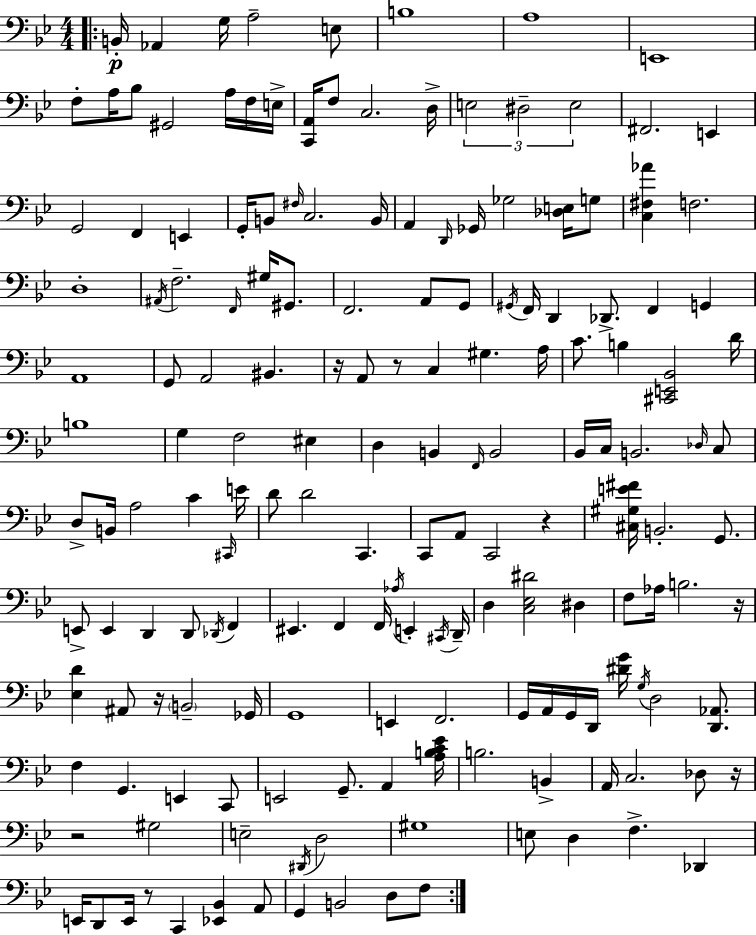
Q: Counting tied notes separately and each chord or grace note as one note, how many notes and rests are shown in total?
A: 169